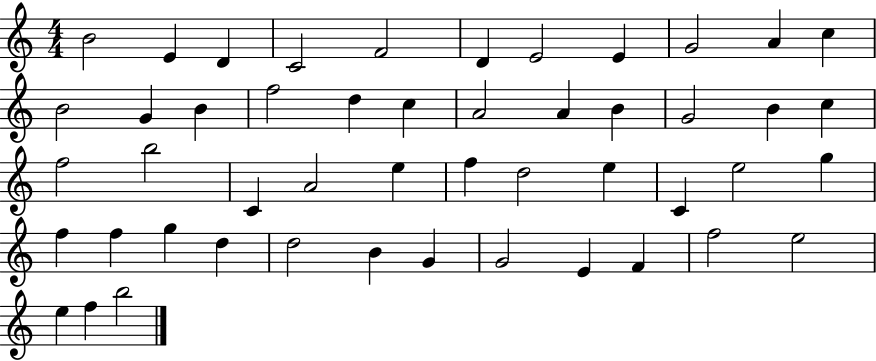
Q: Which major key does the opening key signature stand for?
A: C major